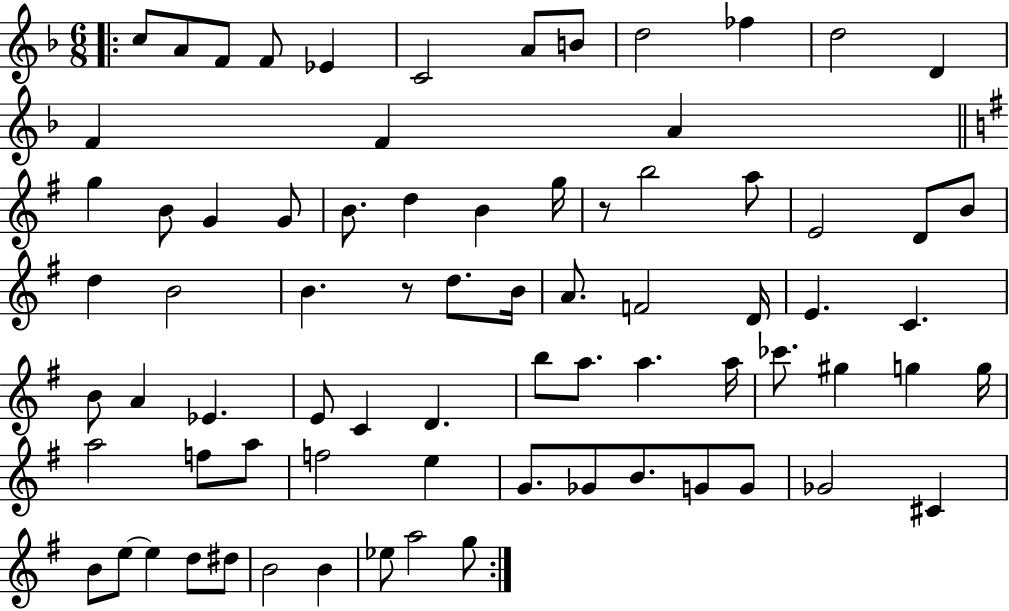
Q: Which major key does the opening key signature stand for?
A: F major